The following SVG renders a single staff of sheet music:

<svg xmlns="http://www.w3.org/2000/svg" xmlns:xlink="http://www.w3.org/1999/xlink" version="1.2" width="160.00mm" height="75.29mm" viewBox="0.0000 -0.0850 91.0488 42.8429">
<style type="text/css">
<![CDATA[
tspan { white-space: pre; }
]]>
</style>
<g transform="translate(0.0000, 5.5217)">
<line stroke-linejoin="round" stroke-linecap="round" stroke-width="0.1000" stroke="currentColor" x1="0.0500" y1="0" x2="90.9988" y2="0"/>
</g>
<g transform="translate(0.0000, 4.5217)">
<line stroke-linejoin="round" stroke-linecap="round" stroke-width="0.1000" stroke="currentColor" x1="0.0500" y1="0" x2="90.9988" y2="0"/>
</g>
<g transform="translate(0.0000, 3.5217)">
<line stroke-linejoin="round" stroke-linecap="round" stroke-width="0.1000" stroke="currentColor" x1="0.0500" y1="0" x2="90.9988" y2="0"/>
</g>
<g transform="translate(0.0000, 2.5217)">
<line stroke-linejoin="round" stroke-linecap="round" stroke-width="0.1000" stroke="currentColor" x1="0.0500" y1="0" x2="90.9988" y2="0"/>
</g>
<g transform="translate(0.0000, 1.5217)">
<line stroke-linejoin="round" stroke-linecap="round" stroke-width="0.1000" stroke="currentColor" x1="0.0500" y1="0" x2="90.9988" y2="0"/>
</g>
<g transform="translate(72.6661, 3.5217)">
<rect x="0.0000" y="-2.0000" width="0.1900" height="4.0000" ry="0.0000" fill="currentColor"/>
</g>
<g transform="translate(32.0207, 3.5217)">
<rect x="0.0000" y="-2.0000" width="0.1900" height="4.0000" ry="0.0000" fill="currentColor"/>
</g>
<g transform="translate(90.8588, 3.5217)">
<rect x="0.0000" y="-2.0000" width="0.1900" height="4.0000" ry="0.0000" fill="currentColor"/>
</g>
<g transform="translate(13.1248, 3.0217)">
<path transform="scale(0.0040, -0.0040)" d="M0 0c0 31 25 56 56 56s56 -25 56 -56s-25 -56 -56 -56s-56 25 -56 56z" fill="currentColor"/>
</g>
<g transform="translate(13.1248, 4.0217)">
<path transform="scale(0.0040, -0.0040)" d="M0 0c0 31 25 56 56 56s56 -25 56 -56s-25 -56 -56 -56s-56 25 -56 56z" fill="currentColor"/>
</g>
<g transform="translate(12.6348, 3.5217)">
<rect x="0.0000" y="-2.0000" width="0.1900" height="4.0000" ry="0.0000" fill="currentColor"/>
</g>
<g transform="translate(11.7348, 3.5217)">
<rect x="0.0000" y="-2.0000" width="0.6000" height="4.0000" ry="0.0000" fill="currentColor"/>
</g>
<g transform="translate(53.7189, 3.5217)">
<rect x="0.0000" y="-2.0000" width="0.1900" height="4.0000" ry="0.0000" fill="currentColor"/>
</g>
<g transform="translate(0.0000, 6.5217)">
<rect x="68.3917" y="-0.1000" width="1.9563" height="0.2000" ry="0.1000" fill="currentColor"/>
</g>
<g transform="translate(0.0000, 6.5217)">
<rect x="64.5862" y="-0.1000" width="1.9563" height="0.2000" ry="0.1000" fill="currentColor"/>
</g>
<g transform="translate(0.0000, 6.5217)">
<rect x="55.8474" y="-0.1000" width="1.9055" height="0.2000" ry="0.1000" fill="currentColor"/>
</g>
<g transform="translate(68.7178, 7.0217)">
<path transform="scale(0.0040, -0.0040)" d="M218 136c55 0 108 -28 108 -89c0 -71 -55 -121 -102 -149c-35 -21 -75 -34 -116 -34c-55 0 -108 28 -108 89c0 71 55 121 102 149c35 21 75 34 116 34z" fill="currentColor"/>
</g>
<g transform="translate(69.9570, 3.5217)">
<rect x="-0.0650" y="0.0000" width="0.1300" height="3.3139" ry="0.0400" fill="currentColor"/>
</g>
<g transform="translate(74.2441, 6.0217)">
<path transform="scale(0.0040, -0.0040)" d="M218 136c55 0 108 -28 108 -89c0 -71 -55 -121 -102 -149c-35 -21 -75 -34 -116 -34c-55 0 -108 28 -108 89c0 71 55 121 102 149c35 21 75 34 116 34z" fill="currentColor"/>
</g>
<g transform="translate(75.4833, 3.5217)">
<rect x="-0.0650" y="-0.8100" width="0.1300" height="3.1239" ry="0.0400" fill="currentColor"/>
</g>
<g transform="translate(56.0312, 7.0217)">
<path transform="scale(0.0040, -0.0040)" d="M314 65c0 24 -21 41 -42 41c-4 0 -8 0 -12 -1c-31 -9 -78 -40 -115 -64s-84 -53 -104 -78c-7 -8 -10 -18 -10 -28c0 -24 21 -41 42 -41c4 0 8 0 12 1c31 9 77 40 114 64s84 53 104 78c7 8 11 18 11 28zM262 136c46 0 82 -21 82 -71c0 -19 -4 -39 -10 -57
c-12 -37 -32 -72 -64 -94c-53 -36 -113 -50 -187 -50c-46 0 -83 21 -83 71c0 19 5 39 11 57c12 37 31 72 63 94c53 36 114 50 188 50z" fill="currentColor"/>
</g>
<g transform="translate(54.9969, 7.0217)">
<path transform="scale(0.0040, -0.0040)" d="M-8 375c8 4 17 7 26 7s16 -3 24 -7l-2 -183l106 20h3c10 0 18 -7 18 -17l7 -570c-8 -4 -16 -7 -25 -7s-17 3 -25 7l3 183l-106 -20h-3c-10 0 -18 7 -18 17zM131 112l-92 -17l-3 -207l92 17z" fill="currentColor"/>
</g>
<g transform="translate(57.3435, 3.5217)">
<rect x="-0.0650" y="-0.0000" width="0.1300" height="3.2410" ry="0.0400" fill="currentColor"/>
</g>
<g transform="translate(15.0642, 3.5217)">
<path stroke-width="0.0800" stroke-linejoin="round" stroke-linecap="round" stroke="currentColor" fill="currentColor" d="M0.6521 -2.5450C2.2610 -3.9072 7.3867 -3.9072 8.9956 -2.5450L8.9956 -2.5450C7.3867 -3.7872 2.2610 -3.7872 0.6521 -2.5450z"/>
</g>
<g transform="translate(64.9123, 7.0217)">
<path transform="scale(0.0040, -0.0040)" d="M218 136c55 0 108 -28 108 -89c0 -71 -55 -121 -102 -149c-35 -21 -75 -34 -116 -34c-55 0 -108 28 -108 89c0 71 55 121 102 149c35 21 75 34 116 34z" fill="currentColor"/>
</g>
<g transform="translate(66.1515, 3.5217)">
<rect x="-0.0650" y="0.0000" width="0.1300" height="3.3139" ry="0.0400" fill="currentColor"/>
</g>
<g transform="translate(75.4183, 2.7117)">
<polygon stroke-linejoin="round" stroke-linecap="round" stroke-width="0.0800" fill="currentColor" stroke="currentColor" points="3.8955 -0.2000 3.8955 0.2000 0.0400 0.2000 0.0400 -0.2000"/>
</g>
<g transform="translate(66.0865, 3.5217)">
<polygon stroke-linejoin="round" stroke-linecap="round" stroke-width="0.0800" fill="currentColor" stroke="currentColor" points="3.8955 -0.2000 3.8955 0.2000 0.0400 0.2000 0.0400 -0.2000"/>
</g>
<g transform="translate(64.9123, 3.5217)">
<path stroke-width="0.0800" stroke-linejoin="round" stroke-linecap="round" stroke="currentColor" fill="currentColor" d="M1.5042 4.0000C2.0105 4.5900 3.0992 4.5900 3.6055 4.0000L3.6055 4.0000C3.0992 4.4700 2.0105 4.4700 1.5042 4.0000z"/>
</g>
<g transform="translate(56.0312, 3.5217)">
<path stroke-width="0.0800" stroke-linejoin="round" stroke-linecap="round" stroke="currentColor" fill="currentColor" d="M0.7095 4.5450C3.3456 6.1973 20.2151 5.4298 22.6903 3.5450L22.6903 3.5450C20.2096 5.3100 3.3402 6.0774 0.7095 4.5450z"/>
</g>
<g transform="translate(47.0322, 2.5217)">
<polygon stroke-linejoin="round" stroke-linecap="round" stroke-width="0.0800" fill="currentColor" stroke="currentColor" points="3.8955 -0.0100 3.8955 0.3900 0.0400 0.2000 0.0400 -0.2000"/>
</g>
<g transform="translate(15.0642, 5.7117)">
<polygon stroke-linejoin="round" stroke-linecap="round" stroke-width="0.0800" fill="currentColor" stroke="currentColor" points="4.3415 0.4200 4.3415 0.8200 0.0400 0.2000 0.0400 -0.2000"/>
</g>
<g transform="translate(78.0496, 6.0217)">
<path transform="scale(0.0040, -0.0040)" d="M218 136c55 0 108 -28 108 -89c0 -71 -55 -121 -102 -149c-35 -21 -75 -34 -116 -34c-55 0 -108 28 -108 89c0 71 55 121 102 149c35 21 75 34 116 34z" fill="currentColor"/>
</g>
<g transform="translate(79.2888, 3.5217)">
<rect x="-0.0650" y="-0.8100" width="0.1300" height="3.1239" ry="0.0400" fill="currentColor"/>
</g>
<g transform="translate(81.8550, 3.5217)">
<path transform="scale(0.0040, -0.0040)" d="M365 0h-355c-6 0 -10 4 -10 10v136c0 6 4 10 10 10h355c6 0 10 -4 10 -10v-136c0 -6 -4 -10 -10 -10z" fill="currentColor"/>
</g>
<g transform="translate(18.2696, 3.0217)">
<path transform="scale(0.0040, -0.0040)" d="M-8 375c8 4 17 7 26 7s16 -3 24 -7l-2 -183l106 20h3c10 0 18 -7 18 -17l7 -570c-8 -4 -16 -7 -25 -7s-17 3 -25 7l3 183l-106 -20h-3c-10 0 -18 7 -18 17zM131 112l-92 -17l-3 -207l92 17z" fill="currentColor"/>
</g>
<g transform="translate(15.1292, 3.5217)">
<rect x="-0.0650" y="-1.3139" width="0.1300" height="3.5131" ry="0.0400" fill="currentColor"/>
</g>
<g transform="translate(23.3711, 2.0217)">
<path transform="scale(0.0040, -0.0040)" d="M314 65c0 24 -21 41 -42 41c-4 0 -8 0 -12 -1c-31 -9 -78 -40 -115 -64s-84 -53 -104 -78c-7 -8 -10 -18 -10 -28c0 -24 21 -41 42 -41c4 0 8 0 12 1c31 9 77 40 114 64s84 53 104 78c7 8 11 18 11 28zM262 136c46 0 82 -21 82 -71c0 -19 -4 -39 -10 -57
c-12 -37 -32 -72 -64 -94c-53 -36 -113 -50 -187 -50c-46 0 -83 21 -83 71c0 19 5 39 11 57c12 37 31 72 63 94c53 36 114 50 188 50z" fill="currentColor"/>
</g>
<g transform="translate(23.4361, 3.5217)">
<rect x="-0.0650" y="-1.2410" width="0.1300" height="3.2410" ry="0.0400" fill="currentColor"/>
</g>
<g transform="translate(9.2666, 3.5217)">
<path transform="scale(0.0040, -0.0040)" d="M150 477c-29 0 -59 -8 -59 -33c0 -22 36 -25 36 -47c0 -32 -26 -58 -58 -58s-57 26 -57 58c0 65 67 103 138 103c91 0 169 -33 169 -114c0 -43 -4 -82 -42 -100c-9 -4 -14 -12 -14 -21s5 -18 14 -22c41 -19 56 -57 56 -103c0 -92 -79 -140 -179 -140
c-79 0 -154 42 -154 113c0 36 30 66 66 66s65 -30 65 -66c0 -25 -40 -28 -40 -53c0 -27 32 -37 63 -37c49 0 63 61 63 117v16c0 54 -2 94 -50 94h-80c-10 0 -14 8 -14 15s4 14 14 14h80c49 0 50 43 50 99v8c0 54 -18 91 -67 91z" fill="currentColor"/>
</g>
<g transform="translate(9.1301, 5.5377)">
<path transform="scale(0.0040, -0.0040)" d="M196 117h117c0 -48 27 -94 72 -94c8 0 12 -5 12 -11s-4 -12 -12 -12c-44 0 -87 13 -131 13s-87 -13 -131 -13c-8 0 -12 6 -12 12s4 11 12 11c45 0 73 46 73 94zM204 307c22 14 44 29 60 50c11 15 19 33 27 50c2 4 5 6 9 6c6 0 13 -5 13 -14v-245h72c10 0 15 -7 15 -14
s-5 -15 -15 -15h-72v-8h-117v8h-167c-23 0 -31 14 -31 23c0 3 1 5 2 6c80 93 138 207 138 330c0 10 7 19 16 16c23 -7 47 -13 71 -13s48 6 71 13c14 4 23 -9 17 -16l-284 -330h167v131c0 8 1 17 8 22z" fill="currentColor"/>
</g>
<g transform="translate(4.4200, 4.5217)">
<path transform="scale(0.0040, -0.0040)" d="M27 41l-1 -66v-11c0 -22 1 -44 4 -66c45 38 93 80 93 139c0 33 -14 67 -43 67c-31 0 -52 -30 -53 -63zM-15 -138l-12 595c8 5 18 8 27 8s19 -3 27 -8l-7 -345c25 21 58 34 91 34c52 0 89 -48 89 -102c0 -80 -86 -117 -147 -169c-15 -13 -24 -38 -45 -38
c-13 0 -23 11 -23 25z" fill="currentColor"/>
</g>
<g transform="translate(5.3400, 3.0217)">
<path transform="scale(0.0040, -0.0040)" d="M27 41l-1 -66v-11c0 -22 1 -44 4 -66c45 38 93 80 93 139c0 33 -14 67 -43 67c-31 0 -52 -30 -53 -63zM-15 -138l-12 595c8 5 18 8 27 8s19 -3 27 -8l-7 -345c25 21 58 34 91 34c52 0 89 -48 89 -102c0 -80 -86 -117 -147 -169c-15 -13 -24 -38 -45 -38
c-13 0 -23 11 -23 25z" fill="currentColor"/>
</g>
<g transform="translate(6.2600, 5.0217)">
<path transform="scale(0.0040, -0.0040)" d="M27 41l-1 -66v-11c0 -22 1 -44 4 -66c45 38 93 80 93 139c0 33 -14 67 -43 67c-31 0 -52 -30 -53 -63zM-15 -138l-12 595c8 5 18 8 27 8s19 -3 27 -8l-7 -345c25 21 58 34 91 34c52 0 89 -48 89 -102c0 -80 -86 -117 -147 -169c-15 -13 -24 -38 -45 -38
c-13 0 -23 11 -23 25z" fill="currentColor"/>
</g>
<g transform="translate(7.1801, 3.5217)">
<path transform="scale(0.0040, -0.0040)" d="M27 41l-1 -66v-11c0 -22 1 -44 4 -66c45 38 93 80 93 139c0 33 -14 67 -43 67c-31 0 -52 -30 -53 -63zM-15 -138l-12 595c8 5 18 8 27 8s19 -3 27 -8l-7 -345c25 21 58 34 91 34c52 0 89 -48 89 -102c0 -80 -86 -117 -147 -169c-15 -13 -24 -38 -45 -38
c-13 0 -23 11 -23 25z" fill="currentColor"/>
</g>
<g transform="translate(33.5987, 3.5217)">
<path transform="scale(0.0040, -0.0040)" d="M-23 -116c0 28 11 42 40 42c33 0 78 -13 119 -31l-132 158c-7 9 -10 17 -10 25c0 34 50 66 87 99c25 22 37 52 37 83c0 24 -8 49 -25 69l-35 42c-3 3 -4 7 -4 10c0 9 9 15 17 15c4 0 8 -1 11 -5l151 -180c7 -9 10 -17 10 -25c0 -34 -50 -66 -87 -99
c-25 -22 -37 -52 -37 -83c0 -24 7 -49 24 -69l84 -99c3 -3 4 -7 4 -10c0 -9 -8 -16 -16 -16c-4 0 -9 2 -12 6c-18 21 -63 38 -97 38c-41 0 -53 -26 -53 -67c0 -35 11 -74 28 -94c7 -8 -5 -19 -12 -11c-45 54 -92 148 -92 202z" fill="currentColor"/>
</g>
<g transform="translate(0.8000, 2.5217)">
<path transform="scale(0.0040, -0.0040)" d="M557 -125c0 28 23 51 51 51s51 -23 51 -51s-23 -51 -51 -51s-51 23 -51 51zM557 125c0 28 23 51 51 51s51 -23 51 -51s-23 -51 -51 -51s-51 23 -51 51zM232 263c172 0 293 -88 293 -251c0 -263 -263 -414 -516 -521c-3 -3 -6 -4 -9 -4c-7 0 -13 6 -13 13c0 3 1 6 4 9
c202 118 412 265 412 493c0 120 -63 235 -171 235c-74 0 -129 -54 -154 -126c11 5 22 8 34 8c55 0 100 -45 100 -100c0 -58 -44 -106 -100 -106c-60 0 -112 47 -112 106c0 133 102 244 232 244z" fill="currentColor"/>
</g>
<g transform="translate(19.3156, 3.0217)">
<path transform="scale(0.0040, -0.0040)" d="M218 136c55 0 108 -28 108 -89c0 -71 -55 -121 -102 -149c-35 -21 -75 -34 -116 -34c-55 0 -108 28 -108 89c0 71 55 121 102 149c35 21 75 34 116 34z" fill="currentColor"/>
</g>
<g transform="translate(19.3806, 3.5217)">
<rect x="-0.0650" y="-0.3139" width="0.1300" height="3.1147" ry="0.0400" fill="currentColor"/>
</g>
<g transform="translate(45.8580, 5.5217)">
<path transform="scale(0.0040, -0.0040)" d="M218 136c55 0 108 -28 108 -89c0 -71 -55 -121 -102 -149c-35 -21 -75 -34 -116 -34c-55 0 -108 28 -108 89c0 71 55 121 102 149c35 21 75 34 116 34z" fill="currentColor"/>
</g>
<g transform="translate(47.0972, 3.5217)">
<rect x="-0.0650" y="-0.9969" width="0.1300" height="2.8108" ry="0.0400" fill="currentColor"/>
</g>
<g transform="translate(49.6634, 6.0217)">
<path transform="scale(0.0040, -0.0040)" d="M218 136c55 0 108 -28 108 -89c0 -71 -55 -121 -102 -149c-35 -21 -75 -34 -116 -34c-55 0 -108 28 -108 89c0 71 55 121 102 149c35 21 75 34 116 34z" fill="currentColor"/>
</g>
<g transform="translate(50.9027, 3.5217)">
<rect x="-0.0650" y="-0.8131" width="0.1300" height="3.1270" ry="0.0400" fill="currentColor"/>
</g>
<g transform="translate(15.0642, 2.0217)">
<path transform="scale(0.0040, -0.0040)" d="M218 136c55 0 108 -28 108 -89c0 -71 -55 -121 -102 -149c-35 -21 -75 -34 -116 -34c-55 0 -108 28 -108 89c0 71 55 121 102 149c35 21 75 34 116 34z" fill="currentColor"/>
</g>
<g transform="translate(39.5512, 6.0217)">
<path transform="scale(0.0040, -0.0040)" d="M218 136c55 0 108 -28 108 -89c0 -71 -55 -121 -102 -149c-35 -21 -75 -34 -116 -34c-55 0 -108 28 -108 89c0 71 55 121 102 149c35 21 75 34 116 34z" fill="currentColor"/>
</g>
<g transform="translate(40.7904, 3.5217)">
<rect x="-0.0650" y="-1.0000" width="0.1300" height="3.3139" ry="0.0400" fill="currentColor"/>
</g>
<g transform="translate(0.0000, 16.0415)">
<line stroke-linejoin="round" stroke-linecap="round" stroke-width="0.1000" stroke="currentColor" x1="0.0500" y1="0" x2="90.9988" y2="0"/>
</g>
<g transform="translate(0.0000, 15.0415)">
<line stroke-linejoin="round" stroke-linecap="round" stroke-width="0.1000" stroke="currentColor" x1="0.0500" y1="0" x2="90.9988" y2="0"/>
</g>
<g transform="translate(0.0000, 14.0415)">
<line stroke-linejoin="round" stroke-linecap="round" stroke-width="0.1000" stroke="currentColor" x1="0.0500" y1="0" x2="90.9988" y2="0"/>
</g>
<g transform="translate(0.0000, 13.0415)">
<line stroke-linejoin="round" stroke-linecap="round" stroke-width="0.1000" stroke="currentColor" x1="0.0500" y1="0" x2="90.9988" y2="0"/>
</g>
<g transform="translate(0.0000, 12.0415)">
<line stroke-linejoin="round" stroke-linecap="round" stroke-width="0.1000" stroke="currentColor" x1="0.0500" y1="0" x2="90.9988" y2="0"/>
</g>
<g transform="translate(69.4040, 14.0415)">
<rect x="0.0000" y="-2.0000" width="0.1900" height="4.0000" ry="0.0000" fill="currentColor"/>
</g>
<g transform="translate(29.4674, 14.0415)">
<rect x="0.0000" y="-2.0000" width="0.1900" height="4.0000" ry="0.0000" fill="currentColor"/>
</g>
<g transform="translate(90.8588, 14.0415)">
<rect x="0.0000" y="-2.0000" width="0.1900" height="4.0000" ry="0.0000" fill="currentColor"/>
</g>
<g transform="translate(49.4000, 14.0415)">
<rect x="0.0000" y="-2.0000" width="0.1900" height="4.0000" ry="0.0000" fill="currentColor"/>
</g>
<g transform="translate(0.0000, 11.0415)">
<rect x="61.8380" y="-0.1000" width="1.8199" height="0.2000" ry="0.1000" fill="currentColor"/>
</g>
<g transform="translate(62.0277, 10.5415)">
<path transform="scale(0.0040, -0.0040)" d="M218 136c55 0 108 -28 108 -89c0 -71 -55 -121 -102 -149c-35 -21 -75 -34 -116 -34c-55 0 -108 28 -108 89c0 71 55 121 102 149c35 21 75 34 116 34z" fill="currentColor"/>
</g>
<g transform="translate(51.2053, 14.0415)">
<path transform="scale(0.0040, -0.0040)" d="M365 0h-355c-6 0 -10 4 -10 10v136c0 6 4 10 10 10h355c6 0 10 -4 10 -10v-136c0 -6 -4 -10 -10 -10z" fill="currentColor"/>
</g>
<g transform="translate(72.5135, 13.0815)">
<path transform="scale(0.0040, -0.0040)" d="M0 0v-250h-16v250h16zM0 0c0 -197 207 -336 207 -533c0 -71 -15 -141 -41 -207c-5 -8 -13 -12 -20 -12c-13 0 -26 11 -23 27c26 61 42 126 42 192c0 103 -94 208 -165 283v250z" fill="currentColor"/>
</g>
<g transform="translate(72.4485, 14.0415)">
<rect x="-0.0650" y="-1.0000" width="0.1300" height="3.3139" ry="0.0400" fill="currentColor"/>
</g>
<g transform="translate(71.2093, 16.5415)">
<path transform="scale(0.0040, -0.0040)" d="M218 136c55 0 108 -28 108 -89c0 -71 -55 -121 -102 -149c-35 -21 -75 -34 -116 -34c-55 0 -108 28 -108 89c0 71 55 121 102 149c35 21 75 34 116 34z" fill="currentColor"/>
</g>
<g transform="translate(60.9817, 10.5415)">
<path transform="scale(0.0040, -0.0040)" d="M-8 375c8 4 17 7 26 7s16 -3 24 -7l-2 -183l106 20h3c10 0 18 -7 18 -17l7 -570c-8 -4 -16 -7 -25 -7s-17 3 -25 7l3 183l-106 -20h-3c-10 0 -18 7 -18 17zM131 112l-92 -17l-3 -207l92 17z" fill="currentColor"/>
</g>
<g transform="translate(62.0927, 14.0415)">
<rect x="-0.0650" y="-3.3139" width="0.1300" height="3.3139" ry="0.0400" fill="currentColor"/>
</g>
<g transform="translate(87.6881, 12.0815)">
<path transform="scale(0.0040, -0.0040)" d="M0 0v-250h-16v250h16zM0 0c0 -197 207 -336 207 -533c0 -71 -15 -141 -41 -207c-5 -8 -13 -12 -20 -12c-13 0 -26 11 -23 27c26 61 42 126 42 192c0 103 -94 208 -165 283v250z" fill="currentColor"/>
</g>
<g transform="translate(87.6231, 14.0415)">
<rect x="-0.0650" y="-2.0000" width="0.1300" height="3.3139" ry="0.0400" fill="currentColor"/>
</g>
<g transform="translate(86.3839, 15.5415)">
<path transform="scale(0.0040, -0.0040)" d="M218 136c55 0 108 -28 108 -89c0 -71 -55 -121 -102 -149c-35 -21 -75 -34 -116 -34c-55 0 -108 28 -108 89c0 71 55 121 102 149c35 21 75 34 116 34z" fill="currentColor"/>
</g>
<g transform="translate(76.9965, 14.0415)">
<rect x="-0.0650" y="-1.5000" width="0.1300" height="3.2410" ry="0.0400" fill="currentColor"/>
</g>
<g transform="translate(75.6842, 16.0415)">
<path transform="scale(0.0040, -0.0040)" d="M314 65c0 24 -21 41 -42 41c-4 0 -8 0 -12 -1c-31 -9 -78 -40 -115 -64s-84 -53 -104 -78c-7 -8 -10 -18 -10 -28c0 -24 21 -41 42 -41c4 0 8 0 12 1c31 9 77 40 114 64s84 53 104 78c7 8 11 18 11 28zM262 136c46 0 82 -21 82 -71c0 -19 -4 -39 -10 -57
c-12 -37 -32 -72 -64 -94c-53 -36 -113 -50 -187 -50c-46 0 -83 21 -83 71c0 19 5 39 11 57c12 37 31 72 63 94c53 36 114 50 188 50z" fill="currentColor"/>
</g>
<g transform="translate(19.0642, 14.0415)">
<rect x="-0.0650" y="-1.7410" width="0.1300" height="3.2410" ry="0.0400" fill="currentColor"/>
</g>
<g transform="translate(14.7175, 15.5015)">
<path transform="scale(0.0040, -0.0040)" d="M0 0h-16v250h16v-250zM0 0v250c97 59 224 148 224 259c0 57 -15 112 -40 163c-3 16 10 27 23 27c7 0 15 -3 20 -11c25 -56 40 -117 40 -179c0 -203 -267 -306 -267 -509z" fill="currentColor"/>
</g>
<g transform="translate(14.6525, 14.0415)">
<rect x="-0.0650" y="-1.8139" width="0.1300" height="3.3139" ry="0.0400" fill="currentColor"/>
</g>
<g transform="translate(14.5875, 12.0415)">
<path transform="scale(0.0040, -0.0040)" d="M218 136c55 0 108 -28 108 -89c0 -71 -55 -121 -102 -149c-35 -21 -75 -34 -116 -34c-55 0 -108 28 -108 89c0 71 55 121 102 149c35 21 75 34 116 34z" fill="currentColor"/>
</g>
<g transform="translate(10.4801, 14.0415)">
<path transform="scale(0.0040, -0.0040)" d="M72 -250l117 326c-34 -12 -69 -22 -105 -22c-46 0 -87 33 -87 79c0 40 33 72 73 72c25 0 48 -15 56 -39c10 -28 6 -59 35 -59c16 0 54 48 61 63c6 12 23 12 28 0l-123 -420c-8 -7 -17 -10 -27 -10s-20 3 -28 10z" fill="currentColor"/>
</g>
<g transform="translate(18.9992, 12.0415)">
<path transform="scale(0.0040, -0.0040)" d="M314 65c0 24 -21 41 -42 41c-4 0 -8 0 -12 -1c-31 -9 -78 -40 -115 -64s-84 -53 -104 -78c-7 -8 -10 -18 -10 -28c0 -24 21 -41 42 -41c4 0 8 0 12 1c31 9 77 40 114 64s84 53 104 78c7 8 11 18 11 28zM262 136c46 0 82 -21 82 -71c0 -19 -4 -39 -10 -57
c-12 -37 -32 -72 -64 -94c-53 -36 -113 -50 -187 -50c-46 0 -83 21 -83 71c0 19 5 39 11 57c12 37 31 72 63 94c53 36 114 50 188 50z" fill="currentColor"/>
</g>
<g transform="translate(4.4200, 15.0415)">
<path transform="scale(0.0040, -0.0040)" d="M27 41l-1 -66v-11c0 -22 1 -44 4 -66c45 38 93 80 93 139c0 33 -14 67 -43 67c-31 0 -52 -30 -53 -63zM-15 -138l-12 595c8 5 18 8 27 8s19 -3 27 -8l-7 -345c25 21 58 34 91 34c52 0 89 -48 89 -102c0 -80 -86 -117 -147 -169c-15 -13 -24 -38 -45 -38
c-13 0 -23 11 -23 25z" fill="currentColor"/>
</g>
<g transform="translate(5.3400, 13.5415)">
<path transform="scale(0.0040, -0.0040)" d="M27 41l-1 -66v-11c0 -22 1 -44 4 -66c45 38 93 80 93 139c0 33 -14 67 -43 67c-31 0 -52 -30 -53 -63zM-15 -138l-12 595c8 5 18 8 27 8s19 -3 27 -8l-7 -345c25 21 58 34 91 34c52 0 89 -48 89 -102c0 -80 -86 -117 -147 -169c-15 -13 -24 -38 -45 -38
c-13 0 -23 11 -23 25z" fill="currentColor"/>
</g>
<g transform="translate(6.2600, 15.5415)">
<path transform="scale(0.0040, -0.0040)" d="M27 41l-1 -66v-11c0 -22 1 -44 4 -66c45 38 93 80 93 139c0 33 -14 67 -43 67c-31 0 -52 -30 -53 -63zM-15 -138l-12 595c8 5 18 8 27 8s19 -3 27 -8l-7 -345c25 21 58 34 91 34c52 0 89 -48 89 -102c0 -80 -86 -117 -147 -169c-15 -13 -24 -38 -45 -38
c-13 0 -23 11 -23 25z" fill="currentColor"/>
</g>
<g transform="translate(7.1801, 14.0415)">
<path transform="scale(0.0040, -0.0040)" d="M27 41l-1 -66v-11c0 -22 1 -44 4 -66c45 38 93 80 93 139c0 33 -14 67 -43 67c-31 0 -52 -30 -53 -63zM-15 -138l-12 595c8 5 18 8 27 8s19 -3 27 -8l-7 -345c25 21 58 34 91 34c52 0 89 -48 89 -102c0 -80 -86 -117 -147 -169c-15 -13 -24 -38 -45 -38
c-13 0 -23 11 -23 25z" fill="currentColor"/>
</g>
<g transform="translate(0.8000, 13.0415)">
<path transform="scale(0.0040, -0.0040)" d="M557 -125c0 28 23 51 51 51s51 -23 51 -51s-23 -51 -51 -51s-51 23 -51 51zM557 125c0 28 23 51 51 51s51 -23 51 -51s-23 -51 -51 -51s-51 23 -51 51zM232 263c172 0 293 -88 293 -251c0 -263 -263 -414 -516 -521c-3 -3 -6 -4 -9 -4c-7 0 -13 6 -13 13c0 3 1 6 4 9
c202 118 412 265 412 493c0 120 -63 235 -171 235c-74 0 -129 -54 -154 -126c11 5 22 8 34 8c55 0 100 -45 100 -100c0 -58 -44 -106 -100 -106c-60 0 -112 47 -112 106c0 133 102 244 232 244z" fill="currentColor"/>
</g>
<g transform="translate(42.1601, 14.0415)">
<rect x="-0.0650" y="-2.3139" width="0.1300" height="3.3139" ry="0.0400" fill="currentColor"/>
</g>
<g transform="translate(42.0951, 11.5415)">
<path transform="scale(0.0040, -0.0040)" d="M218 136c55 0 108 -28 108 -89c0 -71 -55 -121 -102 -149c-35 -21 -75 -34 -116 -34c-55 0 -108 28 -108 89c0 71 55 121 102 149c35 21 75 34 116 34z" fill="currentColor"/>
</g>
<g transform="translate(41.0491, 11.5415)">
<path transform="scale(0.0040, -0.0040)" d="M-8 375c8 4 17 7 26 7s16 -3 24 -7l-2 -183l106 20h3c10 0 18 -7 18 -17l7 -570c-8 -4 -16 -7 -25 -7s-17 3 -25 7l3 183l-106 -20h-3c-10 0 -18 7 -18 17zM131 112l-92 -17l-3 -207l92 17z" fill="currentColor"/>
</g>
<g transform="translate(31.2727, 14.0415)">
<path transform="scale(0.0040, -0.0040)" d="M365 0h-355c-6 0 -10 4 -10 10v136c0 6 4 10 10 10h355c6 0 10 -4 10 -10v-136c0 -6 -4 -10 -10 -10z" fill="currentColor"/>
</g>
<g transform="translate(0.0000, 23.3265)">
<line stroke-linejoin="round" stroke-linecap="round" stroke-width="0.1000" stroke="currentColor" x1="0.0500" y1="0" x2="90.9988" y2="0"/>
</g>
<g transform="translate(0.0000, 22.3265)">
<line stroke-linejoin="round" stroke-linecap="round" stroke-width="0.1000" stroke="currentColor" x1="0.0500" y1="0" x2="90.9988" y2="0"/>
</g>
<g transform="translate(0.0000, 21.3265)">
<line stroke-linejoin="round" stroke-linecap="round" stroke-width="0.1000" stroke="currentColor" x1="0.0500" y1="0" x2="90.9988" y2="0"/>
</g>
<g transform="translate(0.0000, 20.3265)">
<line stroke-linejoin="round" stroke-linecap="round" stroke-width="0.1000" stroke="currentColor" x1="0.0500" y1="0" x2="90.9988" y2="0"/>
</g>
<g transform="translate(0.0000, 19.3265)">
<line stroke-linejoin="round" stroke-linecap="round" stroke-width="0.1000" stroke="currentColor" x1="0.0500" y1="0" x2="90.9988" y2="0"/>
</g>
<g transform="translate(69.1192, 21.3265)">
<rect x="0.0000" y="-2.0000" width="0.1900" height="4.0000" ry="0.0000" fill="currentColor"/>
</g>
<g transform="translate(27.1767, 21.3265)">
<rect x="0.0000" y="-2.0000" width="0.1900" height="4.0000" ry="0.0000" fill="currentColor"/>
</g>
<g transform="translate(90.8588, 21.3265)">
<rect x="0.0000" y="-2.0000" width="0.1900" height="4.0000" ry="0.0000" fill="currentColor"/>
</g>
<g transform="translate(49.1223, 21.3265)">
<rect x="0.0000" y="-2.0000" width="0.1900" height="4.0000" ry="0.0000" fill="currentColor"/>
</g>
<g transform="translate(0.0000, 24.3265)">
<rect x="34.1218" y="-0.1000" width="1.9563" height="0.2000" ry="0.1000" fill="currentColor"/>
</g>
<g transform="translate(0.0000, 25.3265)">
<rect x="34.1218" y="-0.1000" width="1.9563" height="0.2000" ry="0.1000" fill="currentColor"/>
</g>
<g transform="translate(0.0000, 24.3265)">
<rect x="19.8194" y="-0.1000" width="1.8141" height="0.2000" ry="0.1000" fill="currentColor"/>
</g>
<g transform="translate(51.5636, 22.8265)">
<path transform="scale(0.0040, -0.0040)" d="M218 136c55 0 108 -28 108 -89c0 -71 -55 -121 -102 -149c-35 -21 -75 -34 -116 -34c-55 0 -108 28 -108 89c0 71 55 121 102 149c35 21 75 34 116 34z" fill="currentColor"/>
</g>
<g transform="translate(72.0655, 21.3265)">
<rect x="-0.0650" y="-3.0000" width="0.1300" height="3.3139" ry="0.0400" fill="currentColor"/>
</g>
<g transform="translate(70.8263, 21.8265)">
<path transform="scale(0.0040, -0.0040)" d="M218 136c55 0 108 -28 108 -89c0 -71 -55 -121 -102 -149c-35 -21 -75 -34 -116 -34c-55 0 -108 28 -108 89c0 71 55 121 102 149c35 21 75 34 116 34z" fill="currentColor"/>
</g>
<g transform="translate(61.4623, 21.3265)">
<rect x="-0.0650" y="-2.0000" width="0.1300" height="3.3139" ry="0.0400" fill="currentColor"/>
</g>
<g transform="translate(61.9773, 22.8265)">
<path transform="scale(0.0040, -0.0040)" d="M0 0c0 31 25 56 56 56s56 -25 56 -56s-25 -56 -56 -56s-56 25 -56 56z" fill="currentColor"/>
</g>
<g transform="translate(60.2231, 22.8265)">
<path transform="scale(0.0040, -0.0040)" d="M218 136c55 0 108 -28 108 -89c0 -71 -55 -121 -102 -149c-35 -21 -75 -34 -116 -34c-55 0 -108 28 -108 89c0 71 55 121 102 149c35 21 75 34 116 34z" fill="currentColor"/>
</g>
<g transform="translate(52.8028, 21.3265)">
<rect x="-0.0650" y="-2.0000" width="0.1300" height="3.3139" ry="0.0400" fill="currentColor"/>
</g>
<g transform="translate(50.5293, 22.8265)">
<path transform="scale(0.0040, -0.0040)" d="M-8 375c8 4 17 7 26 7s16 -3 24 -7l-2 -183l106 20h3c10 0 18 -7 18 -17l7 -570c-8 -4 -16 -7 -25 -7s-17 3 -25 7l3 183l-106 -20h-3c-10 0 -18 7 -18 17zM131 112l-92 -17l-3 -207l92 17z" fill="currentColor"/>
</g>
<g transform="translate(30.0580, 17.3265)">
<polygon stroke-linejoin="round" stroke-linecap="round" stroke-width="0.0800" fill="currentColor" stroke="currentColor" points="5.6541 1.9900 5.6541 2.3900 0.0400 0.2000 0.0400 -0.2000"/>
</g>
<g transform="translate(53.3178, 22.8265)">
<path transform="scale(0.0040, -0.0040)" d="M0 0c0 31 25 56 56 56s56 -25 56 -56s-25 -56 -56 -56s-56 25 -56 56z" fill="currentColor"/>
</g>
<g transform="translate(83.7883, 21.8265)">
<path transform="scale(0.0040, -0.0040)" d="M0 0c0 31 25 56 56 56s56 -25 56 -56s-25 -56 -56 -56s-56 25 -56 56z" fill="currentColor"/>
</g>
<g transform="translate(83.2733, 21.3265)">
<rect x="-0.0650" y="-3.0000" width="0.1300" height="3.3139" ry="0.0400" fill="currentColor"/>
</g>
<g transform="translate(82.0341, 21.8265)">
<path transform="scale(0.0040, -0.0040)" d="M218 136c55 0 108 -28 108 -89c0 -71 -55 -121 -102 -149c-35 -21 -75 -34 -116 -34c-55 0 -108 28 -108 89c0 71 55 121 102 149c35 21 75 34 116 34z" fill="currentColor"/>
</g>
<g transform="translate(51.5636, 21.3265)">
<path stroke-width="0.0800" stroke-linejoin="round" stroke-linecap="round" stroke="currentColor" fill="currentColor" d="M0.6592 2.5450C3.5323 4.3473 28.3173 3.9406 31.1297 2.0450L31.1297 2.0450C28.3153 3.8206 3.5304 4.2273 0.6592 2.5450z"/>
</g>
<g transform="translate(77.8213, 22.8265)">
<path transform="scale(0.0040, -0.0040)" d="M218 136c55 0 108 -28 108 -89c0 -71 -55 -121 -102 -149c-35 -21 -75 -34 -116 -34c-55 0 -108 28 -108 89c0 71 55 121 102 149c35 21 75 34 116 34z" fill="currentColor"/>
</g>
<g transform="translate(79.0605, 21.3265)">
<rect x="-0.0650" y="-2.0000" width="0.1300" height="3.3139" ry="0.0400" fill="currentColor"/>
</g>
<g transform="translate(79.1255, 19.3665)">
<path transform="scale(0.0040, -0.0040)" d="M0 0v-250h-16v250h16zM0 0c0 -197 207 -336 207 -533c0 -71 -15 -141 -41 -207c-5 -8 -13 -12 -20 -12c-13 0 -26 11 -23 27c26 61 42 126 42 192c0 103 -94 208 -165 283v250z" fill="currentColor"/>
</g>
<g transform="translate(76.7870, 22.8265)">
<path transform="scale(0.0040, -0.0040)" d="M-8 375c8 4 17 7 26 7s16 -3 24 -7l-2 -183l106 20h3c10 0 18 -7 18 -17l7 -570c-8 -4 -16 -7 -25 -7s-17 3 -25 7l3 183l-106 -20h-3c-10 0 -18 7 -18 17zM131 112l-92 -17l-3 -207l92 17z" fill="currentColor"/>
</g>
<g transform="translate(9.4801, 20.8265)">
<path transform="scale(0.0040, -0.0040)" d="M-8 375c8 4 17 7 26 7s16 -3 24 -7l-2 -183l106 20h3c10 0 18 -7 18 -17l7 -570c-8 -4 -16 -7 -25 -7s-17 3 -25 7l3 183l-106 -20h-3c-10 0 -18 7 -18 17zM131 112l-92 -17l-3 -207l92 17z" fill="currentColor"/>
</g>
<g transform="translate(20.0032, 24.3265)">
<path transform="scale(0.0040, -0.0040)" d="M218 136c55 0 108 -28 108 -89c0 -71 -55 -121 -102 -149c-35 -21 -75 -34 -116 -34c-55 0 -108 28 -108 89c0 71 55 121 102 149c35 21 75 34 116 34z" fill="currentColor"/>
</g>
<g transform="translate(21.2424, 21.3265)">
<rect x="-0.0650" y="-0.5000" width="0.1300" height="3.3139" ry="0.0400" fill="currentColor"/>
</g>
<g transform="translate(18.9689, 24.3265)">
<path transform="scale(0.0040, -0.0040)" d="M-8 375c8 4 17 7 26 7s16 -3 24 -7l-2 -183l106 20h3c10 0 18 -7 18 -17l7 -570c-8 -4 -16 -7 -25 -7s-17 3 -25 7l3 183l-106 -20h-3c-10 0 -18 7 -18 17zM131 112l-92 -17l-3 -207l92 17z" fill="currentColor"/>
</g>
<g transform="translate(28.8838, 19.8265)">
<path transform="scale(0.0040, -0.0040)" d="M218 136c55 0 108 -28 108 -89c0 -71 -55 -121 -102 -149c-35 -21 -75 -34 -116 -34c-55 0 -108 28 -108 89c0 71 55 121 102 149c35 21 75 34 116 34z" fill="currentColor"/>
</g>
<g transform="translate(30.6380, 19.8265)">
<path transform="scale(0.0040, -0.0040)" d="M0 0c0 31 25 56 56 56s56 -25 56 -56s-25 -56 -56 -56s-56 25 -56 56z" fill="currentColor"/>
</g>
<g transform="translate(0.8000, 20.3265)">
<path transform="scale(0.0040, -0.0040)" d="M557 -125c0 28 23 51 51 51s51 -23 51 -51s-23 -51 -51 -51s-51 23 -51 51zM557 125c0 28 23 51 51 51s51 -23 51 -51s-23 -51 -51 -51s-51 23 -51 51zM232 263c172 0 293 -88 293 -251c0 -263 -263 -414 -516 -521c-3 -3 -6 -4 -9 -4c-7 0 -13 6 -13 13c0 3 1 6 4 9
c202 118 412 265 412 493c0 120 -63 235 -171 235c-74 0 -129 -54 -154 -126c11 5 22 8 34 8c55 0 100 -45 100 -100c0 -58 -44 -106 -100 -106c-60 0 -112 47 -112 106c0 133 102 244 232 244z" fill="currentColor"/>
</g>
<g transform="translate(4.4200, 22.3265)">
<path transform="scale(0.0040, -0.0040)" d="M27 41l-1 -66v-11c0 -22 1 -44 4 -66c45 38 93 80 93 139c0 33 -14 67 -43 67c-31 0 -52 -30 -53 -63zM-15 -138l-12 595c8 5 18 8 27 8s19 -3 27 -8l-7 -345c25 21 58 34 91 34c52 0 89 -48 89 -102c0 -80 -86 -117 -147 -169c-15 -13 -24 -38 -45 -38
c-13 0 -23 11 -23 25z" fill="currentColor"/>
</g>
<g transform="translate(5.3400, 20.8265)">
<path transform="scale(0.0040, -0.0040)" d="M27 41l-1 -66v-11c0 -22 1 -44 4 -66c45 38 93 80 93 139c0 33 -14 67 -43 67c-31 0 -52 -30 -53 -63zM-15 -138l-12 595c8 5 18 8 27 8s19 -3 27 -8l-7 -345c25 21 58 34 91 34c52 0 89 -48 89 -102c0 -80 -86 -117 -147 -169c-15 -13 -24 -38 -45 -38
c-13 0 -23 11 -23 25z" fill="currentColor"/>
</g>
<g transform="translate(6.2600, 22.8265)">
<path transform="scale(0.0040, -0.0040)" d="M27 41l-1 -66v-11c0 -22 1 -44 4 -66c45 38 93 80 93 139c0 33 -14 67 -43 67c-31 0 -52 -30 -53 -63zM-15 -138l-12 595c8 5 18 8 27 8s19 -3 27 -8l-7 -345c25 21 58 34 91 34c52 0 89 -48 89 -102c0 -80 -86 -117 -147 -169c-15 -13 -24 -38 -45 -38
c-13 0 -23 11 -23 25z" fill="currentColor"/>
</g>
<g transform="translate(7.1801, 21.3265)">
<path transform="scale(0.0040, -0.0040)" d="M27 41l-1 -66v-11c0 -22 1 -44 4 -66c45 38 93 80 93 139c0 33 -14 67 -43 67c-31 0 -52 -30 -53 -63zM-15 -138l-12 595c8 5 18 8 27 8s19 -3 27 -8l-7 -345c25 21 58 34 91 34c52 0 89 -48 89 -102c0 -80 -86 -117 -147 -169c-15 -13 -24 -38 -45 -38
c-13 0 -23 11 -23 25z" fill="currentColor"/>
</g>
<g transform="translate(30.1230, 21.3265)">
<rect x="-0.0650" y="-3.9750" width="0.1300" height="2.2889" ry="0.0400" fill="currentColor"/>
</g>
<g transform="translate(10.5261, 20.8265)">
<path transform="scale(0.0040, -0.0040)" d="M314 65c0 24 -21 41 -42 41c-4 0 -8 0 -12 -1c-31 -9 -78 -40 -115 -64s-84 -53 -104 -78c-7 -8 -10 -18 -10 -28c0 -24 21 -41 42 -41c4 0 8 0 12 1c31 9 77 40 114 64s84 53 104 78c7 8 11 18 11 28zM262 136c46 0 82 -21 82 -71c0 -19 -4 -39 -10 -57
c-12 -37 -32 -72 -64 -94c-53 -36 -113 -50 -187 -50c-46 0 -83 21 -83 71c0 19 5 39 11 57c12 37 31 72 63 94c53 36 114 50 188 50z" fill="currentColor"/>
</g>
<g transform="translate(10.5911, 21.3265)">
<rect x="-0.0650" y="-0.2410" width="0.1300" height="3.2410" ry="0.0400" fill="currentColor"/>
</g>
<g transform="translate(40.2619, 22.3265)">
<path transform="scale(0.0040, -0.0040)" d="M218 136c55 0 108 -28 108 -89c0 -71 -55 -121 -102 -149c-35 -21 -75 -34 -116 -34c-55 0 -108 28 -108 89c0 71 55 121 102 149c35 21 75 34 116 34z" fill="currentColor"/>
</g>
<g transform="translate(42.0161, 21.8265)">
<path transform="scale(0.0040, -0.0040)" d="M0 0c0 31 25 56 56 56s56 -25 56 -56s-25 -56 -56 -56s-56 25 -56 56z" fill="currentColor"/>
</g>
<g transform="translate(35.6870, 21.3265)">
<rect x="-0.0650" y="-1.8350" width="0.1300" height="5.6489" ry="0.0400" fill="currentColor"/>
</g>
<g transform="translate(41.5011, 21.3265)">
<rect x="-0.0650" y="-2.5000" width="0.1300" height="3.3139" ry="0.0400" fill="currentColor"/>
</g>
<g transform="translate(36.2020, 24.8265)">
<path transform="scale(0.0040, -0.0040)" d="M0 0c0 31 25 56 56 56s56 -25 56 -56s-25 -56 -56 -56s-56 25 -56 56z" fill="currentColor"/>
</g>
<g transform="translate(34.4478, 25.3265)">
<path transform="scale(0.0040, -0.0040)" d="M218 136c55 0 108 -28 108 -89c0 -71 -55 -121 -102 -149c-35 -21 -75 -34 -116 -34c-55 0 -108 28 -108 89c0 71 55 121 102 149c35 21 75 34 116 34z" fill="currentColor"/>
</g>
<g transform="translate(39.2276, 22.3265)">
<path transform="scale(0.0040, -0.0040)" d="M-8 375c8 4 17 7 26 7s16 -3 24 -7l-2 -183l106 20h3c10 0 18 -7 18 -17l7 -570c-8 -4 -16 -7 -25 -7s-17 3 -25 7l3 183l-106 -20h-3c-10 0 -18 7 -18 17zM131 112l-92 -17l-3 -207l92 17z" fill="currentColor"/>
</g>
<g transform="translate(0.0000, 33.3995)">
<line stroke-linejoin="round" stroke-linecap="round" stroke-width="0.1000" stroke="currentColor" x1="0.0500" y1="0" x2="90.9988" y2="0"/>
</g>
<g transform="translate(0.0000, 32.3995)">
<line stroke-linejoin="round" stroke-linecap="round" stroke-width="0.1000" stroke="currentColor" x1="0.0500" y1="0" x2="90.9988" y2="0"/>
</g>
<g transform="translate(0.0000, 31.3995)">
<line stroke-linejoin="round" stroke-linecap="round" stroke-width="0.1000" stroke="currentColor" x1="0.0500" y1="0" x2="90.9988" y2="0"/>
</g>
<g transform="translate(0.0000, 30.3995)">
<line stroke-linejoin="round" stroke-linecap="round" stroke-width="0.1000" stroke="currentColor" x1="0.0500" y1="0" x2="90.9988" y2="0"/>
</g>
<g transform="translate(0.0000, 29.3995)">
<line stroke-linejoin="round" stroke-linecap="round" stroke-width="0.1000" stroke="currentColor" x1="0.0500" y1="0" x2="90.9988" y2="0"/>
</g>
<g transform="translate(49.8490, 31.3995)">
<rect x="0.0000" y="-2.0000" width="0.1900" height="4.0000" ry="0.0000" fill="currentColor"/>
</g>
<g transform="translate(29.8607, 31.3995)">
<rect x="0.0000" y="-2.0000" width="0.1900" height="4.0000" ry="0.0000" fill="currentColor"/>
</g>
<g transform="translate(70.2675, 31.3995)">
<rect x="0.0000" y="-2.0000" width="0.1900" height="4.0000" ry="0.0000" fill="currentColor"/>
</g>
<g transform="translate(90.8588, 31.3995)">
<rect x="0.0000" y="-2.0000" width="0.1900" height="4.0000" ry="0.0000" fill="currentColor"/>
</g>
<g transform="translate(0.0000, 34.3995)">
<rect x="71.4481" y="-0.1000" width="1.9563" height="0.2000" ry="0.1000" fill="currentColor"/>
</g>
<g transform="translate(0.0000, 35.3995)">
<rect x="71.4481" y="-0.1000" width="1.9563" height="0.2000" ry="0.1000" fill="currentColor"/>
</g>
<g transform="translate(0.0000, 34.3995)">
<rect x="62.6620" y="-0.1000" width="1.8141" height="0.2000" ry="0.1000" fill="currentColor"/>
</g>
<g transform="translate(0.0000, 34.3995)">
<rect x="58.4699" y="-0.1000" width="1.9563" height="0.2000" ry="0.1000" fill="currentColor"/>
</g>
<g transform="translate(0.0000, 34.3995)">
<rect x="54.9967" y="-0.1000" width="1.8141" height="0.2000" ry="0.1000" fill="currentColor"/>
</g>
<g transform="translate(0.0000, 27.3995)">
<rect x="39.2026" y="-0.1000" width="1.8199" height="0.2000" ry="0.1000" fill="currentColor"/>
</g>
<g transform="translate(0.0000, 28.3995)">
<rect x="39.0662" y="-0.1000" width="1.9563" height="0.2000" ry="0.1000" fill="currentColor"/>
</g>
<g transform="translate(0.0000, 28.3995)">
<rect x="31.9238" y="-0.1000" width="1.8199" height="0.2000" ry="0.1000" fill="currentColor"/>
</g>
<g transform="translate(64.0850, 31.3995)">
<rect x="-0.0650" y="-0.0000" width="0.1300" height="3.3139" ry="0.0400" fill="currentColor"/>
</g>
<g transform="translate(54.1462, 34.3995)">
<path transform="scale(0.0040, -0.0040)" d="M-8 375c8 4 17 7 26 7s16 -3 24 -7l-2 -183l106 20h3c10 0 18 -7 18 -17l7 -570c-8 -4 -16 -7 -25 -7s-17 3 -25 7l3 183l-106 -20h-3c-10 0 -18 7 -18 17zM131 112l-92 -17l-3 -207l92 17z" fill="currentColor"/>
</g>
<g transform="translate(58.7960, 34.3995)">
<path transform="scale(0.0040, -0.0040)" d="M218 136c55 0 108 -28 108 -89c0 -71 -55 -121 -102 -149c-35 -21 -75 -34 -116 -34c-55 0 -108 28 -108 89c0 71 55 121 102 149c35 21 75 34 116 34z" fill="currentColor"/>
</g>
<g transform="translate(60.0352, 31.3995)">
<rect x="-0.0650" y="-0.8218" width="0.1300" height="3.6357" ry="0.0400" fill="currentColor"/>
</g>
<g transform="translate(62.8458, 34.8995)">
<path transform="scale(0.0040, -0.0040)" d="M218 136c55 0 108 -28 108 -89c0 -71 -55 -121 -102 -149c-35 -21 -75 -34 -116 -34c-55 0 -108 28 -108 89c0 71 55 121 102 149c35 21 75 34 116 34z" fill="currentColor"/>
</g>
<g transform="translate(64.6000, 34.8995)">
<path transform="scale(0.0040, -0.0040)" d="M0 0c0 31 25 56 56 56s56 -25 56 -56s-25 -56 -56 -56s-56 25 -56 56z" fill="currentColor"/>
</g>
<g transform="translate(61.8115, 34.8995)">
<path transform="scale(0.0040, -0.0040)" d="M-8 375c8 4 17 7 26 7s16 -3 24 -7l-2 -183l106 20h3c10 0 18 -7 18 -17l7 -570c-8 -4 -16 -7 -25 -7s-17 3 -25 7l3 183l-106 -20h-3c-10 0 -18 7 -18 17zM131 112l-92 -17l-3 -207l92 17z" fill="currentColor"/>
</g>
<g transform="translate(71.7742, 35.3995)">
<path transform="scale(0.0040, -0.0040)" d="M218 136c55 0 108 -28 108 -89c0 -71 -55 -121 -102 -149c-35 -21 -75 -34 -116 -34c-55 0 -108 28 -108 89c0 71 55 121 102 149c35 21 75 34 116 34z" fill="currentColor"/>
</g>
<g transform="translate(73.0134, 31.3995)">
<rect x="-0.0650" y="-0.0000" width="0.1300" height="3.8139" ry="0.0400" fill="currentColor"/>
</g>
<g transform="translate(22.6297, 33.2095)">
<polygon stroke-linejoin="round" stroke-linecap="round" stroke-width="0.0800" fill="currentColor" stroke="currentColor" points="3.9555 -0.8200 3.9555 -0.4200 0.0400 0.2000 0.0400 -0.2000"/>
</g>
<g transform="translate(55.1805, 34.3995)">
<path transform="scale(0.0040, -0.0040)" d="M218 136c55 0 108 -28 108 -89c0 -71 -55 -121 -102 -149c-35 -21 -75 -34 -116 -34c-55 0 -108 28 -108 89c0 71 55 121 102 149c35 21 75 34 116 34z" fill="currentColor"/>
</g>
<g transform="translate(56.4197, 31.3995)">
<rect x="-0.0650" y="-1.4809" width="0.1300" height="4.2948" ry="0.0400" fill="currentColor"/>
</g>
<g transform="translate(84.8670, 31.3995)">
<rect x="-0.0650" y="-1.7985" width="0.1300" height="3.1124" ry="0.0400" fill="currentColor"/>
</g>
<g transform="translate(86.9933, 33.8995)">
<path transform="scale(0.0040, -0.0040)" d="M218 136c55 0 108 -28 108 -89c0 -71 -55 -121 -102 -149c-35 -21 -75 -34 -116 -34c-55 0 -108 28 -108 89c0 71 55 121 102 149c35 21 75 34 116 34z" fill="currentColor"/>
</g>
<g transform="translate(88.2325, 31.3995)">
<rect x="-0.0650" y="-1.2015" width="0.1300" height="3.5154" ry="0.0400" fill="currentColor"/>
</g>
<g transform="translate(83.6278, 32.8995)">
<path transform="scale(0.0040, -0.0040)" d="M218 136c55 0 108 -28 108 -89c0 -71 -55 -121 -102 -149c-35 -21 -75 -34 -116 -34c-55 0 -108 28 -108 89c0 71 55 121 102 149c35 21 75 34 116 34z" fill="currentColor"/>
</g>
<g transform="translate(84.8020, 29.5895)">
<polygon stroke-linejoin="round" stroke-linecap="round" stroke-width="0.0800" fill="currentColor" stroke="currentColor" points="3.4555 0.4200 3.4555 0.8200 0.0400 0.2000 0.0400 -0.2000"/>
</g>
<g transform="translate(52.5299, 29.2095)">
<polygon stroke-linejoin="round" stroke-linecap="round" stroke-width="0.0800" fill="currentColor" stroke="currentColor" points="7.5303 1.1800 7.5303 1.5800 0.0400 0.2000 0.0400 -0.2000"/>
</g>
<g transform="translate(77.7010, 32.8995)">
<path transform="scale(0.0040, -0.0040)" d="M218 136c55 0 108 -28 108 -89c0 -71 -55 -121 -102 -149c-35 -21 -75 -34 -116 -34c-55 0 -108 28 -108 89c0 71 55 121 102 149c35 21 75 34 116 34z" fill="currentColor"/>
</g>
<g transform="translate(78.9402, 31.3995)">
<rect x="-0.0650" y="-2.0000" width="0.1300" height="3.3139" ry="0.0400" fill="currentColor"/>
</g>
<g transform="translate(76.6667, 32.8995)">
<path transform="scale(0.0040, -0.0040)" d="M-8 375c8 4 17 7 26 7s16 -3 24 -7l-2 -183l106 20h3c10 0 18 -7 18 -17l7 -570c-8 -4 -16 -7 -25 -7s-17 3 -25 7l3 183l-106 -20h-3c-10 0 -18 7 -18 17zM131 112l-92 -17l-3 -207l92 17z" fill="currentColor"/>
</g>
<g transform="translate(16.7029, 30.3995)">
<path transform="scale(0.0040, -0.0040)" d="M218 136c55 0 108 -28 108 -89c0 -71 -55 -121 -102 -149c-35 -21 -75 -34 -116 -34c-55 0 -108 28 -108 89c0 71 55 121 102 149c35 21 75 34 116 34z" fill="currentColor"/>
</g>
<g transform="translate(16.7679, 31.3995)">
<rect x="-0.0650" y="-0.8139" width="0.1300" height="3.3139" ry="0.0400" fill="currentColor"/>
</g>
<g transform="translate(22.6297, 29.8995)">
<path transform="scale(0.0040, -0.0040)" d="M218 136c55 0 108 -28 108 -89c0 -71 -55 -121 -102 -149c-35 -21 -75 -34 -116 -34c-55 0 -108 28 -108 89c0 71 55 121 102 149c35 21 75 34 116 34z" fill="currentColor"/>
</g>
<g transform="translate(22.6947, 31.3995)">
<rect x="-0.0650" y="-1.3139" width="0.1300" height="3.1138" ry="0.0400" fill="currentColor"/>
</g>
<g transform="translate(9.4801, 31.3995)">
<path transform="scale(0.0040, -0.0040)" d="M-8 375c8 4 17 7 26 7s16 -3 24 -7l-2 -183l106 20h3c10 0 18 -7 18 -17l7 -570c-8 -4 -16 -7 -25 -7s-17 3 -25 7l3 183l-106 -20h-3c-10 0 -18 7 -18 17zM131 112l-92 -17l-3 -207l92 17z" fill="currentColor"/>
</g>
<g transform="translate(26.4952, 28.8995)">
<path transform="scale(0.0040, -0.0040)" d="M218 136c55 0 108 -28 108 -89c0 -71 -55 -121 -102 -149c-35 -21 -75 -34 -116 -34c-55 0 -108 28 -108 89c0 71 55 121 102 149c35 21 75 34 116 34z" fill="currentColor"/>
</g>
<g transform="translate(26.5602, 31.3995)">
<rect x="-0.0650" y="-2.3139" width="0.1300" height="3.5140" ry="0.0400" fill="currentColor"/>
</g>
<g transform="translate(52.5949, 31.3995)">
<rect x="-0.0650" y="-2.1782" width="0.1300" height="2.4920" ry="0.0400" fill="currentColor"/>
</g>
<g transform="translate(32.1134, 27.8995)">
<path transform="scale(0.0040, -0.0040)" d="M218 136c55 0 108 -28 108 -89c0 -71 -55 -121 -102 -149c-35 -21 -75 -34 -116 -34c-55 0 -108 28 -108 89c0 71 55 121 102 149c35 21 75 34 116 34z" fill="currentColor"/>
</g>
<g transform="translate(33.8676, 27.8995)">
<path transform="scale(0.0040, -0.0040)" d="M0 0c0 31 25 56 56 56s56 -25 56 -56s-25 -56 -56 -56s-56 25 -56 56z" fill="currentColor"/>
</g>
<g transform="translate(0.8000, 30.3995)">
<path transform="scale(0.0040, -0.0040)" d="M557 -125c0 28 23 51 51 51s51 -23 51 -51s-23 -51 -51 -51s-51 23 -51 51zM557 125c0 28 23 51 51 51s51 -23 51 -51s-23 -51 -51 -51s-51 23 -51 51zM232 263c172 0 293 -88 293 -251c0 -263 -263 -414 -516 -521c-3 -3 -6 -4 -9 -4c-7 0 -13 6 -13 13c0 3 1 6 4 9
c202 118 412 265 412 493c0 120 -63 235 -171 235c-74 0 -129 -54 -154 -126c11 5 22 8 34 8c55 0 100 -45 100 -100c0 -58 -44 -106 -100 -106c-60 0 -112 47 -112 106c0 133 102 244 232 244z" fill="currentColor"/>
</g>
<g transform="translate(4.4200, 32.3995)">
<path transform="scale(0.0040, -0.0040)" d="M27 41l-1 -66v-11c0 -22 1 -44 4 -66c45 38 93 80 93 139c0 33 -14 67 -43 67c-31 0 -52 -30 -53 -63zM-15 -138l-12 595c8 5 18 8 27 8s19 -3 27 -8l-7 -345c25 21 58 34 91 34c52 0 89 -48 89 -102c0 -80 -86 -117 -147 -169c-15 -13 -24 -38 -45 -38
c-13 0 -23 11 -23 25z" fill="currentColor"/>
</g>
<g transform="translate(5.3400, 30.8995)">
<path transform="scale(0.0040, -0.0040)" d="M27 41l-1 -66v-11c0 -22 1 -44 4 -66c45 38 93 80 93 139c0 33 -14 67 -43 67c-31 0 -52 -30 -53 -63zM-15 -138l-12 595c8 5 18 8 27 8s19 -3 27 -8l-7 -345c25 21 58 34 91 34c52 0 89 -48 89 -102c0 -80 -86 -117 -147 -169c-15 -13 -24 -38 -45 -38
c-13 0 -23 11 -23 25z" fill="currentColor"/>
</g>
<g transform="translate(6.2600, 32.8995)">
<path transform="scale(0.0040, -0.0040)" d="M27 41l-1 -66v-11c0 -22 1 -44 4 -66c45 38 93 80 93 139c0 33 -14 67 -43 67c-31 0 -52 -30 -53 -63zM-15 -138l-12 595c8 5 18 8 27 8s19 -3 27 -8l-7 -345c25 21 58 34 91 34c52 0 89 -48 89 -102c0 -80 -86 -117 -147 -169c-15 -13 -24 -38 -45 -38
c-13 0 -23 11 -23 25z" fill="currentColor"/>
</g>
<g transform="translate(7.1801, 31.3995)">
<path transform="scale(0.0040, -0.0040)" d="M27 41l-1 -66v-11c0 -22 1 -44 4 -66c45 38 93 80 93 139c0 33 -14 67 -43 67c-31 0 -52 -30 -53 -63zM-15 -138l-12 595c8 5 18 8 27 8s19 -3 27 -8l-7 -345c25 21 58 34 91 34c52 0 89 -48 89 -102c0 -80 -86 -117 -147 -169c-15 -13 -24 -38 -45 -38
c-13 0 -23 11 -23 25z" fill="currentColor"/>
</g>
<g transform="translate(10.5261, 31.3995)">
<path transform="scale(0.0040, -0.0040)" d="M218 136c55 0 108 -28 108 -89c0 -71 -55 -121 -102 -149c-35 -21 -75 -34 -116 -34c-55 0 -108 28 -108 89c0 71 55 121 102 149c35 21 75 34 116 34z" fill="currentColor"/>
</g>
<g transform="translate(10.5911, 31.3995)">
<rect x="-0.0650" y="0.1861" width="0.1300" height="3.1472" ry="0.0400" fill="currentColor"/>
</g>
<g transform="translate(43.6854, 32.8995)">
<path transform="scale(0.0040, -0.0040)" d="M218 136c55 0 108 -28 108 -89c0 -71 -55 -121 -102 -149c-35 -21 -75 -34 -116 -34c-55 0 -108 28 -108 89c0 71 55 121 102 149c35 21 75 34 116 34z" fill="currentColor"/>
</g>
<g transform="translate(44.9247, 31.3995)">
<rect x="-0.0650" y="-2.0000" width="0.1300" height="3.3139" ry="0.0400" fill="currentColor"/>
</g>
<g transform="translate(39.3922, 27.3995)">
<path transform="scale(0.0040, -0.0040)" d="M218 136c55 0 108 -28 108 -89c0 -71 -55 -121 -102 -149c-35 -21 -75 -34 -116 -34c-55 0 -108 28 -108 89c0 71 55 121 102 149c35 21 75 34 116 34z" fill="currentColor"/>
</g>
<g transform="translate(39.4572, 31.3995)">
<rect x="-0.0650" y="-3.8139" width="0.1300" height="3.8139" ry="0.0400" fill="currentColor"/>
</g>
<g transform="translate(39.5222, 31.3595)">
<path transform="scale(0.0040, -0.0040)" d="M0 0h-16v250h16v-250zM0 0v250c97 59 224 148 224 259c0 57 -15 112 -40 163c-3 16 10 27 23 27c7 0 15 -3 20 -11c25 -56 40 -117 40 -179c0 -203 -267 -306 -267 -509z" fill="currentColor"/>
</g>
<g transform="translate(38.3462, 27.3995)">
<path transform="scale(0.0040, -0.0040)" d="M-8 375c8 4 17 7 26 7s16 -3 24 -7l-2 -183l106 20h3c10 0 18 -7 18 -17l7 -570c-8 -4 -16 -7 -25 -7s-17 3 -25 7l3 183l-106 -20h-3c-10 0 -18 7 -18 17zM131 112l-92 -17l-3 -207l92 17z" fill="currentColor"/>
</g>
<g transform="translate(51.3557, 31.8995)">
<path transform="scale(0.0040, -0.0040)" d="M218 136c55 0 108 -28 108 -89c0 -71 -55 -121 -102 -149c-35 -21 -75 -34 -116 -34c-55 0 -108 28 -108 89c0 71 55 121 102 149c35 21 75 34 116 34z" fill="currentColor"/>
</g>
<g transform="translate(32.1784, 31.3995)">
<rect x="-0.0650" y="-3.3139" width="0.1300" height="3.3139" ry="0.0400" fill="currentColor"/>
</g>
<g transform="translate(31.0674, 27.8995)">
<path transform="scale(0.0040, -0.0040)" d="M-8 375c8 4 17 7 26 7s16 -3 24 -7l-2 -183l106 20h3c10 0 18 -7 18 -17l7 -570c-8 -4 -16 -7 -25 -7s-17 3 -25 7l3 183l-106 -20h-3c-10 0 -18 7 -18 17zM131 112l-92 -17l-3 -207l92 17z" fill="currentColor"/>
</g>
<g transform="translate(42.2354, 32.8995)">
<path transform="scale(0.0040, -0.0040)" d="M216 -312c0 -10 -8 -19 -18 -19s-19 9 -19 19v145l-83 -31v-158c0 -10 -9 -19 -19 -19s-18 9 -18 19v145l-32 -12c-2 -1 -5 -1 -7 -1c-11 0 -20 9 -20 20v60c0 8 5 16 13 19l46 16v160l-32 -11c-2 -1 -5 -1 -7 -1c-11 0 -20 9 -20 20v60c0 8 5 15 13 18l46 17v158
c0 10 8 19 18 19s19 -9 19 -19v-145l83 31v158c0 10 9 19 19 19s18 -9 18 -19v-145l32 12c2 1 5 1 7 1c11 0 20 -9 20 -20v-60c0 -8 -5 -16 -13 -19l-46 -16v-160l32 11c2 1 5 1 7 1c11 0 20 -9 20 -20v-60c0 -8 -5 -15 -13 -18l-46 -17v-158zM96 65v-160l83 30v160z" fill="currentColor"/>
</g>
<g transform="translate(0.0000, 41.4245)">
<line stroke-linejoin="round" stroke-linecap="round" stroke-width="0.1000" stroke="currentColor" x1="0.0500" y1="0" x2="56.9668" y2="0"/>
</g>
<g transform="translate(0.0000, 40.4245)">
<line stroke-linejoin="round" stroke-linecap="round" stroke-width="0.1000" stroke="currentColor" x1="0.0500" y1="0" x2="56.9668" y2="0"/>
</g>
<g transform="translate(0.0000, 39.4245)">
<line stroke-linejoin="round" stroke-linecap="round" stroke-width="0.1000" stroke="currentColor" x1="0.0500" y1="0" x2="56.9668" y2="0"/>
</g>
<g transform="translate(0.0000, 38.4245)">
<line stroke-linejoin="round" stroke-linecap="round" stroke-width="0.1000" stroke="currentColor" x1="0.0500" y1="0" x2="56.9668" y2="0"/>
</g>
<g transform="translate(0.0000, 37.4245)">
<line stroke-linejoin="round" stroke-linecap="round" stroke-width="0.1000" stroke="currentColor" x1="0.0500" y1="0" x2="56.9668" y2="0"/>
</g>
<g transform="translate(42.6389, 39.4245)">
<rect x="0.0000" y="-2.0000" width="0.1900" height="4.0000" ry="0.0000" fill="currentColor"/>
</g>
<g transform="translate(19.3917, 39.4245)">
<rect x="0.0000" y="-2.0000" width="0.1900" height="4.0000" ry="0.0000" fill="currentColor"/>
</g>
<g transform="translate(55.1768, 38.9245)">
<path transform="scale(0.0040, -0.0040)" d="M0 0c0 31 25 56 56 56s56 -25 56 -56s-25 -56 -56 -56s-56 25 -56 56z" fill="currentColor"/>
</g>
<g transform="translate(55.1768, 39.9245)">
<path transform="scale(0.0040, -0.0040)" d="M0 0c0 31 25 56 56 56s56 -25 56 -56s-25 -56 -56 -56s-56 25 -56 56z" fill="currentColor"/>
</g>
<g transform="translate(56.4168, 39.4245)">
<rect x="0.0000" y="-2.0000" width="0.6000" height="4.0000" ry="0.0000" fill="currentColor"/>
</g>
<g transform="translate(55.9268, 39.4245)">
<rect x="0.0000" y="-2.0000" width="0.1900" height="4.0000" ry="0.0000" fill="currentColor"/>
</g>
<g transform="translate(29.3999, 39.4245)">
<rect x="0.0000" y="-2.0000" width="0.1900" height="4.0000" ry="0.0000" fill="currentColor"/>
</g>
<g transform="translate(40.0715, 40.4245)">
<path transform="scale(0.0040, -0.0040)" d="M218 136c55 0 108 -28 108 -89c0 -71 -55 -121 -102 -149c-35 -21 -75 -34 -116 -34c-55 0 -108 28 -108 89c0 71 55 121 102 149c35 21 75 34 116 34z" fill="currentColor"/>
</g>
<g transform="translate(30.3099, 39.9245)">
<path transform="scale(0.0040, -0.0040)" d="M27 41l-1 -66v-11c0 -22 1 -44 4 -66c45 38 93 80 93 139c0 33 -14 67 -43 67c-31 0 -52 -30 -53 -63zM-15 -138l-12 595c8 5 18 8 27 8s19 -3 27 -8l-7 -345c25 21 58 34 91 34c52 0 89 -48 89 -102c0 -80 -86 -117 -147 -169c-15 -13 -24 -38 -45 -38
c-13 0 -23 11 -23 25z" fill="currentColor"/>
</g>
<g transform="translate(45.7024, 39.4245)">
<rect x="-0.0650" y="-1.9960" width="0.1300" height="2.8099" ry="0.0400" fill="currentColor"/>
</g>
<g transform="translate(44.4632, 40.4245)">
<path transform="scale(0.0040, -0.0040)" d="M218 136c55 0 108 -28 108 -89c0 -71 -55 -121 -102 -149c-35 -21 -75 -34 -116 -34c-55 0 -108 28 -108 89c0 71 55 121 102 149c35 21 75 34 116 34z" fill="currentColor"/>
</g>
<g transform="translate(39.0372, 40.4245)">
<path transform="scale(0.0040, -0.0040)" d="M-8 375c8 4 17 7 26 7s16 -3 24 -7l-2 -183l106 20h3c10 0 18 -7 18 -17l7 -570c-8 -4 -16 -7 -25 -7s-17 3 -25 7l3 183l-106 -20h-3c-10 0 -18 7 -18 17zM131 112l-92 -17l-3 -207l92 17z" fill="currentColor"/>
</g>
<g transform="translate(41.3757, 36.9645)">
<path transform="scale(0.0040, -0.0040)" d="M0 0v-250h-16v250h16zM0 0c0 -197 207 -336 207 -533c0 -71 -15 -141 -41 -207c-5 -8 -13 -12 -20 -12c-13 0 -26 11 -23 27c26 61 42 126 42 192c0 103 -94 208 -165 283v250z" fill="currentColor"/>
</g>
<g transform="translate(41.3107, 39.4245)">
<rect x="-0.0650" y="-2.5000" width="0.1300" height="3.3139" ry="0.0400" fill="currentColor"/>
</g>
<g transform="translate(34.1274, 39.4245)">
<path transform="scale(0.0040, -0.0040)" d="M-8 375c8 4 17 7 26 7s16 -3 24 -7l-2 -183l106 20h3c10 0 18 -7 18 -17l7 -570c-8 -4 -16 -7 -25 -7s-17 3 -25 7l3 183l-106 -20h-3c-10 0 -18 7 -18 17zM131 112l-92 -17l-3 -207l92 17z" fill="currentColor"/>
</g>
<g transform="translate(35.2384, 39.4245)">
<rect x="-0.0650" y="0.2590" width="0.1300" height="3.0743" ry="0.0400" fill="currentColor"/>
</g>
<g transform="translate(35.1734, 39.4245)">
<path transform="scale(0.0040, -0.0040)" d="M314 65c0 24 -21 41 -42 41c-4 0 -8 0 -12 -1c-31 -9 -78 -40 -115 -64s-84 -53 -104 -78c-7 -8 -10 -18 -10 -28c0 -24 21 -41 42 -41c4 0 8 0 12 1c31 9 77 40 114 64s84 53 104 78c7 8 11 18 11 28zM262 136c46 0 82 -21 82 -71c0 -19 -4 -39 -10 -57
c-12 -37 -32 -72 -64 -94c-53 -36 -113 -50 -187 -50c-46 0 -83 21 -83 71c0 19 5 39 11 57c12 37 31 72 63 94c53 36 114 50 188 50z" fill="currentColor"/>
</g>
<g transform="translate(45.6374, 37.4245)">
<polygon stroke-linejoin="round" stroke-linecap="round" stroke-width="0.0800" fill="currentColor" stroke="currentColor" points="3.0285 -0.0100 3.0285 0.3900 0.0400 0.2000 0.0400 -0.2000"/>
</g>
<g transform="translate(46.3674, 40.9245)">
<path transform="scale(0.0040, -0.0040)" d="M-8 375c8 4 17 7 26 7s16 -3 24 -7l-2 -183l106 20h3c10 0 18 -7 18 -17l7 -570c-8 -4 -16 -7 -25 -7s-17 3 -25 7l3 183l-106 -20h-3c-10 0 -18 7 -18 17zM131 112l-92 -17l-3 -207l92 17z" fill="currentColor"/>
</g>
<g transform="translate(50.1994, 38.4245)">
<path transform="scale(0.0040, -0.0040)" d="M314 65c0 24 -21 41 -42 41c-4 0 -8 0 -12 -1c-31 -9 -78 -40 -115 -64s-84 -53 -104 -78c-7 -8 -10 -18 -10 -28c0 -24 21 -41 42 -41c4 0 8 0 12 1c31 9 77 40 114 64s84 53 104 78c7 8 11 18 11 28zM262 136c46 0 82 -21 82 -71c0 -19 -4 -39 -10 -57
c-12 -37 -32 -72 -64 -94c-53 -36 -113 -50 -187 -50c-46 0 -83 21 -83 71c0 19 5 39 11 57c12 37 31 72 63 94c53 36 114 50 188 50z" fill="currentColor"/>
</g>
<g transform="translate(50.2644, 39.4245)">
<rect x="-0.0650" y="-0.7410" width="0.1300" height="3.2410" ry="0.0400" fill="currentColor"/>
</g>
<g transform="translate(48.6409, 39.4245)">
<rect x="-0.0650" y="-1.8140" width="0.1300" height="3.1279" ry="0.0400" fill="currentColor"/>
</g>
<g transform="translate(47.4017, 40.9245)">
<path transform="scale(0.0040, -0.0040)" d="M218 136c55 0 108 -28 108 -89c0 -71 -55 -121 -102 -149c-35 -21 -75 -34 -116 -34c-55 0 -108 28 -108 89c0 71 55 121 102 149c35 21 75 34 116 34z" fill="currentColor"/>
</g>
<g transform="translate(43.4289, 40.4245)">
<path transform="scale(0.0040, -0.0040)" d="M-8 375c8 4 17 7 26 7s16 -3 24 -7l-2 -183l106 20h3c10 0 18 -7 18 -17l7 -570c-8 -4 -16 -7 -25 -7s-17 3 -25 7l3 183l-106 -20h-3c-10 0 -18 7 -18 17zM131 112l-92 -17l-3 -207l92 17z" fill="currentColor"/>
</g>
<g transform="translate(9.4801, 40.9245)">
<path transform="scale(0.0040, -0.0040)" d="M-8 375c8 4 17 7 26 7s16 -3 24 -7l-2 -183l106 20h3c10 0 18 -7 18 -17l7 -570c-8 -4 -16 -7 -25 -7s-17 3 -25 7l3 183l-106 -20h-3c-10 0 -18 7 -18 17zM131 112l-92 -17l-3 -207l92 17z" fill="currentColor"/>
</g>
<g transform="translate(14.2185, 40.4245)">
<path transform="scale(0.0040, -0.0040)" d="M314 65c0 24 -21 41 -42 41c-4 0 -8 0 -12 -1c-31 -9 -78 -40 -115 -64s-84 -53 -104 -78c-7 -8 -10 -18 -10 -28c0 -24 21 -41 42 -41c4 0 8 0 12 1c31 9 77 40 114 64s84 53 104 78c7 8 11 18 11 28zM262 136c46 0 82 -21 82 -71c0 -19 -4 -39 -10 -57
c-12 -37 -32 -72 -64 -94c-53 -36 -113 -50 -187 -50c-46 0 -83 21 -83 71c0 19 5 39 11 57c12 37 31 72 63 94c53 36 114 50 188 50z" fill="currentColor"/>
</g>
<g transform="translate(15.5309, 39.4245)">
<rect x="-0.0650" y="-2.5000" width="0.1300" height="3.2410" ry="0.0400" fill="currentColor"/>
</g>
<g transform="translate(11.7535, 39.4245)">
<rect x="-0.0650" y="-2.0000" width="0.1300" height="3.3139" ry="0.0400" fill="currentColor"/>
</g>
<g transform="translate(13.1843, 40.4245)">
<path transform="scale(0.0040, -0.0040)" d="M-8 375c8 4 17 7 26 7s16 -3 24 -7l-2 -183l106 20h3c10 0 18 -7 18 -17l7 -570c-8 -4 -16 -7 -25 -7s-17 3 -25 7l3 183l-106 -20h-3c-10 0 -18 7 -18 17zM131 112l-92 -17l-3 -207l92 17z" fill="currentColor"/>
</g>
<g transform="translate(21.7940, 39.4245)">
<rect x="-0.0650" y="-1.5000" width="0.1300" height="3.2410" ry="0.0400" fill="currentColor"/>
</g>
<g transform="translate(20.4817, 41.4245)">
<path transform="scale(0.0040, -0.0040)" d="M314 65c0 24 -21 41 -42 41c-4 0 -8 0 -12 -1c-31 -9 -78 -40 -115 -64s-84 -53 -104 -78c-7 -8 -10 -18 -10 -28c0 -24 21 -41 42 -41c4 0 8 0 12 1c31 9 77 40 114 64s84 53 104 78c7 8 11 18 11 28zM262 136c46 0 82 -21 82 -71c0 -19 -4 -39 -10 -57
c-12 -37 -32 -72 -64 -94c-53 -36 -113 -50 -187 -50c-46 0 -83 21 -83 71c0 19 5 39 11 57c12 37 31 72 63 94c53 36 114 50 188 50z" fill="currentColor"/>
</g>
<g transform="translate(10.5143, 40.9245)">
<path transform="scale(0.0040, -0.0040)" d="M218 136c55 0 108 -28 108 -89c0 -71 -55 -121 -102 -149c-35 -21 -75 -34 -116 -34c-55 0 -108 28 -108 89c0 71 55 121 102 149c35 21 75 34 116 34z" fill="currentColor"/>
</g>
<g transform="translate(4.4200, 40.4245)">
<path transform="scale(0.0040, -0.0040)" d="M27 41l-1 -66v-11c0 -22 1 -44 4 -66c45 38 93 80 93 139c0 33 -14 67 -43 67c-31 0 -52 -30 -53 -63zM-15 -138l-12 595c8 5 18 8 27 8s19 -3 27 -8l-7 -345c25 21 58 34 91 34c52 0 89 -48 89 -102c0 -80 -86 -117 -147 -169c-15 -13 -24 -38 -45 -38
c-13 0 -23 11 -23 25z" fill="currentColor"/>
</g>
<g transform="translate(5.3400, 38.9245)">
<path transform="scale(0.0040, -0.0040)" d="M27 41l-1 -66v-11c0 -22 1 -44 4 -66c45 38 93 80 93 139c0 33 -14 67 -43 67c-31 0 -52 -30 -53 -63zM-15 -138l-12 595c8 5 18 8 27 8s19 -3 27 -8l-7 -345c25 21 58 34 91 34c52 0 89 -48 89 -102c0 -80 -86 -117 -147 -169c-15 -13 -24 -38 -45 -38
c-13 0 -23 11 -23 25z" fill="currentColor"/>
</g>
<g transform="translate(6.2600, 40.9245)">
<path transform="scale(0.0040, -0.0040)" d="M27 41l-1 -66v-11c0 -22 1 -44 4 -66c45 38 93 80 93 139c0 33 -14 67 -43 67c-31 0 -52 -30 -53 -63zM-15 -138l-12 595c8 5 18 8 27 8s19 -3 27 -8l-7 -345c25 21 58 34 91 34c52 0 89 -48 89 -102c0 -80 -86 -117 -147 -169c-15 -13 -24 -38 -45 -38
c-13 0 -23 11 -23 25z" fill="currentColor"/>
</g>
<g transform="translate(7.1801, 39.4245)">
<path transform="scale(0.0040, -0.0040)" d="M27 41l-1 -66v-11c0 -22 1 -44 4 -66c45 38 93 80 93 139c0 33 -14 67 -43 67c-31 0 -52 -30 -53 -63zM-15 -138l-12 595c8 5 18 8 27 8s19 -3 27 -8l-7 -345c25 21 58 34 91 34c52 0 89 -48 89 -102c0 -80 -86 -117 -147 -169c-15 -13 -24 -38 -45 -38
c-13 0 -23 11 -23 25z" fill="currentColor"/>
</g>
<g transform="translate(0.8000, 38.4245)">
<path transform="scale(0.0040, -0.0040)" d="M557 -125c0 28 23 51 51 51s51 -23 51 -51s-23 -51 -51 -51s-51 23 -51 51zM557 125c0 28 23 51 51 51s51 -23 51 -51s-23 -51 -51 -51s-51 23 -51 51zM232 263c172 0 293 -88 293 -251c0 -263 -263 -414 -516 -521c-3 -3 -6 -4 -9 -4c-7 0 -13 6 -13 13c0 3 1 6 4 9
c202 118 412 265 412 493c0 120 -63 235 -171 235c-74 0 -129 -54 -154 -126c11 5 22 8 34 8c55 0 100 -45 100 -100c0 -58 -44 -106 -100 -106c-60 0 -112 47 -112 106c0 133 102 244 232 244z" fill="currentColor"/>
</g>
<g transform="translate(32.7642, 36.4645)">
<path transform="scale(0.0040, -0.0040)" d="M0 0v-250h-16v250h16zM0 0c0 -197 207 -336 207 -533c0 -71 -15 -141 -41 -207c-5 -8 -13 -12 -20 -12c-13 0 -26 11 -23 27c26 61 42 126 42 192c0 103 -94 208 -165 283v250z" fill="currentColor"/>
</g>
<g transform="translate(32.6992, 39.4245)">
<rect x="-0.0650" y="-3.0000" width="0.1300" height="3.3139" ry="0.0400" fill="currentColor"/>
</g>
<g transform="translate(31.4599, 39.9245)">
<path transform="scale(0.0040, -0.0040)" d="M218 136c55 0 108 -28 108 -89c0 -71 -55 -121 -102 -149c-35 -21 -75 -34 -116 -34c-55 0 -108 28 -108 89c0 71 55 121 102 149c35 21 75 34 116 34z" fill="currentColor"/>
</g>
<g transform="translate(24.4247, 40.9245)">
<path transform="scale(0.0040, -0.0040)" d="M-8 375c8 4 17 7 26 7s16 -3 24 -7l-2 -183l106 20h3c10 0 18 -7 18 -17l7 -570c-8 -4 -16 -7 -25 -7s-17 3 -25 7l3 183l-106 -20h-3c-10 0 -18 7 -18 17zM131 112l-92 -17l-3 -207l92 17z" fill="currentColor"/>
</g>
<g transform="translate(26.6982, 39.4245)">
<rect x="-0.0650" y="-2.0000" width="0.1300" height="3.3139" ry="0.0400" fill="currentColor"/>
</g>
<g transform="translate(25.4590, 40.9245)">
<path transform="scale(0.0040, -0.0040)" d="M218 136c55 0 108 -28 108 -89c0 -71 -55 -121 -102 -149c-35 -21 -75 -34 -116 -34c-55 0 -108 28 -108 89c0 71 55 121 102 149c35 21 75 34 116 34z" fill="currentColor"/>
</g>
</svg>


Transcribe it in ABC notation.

X:1
T:
M:3/4
L:1/8
K:Ab clef=bass
|: (G, =E, G,4) | z2 F,,2 G,, F,, | (=D,,4 =D,,- =D,, | F,, F,,) z4 |
z A, A,4 | z4 =B,2 | z4 =D2 | F,, G,,4 A,, |
=E,4 =E,,2 | G,3/2 C,,3/2 =B,,3 | (=A,,3 =A,,3 | C,2 =A,, C,3) |
=D,2 F,2 G, B, | =D3 =E ^A,,2 | C, =E,, =E,, =D,,3 | C,,2 =A,,2 =A,, F,, |
=A,,2 =B,,4 | G,,4 =A,,2 | _C, =D,4 =B,, | =B,, =A,, F,4 :|